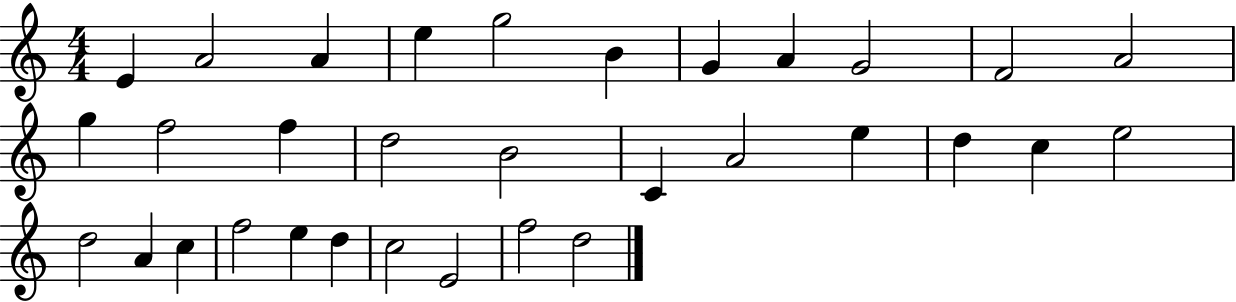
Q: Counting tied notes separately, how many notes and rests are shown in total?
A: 32